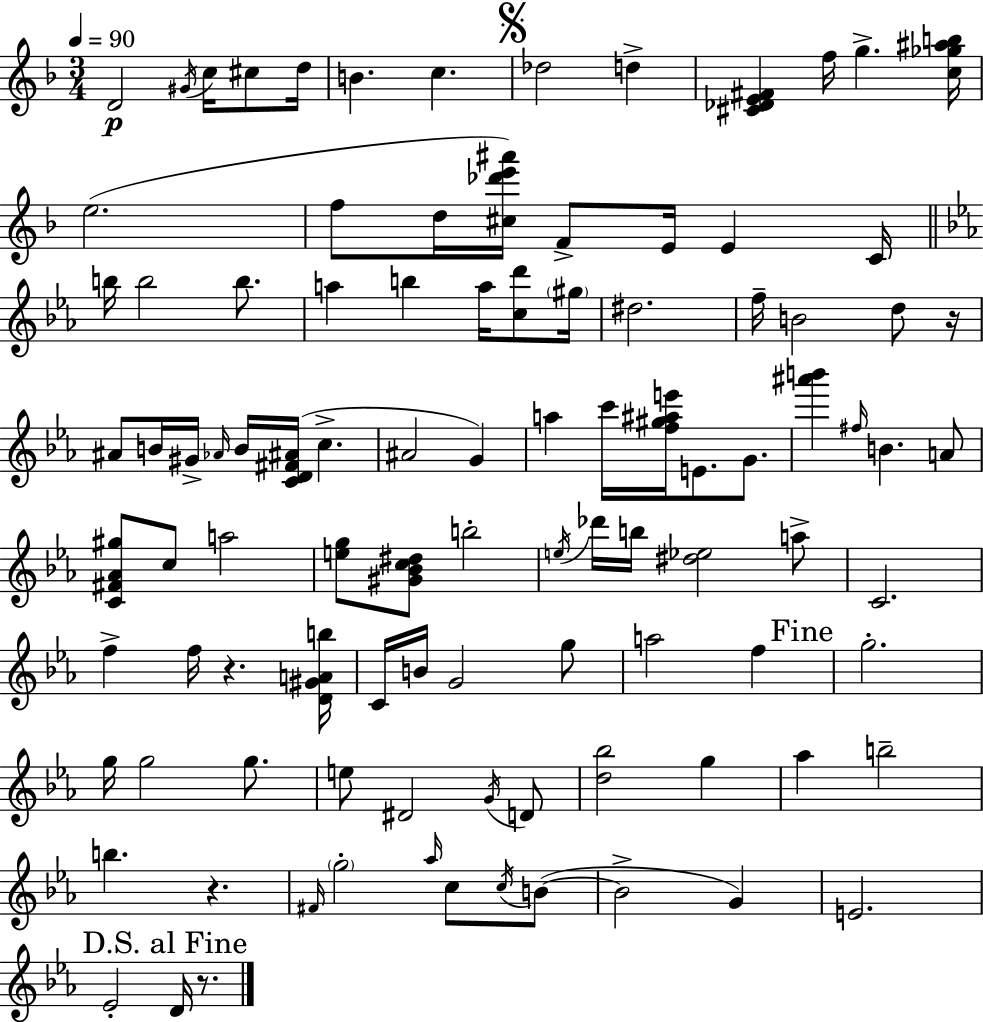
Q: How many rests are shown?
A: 4